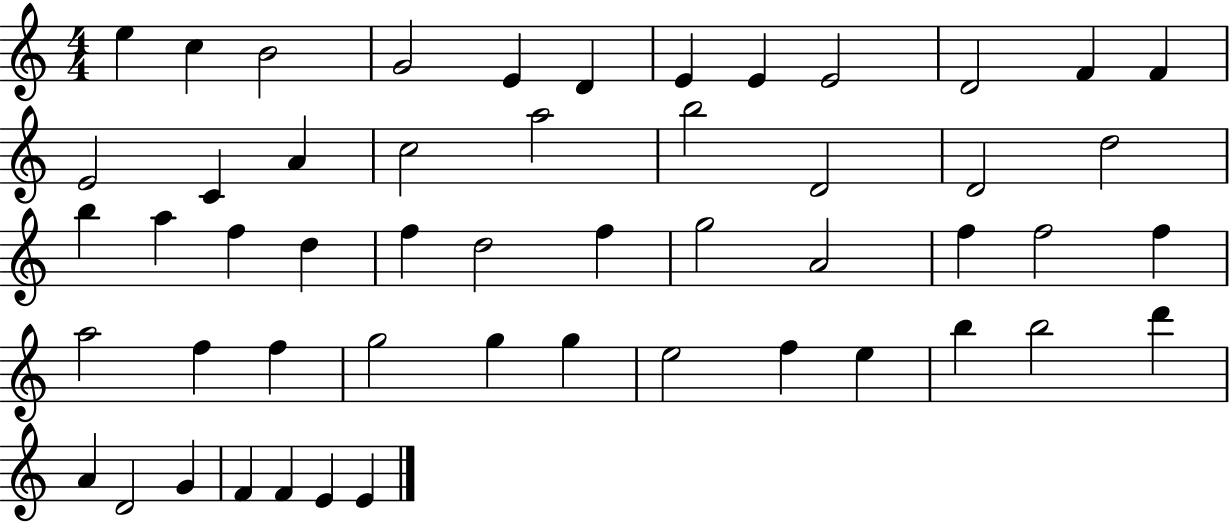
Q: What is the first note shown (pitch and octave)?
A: E5